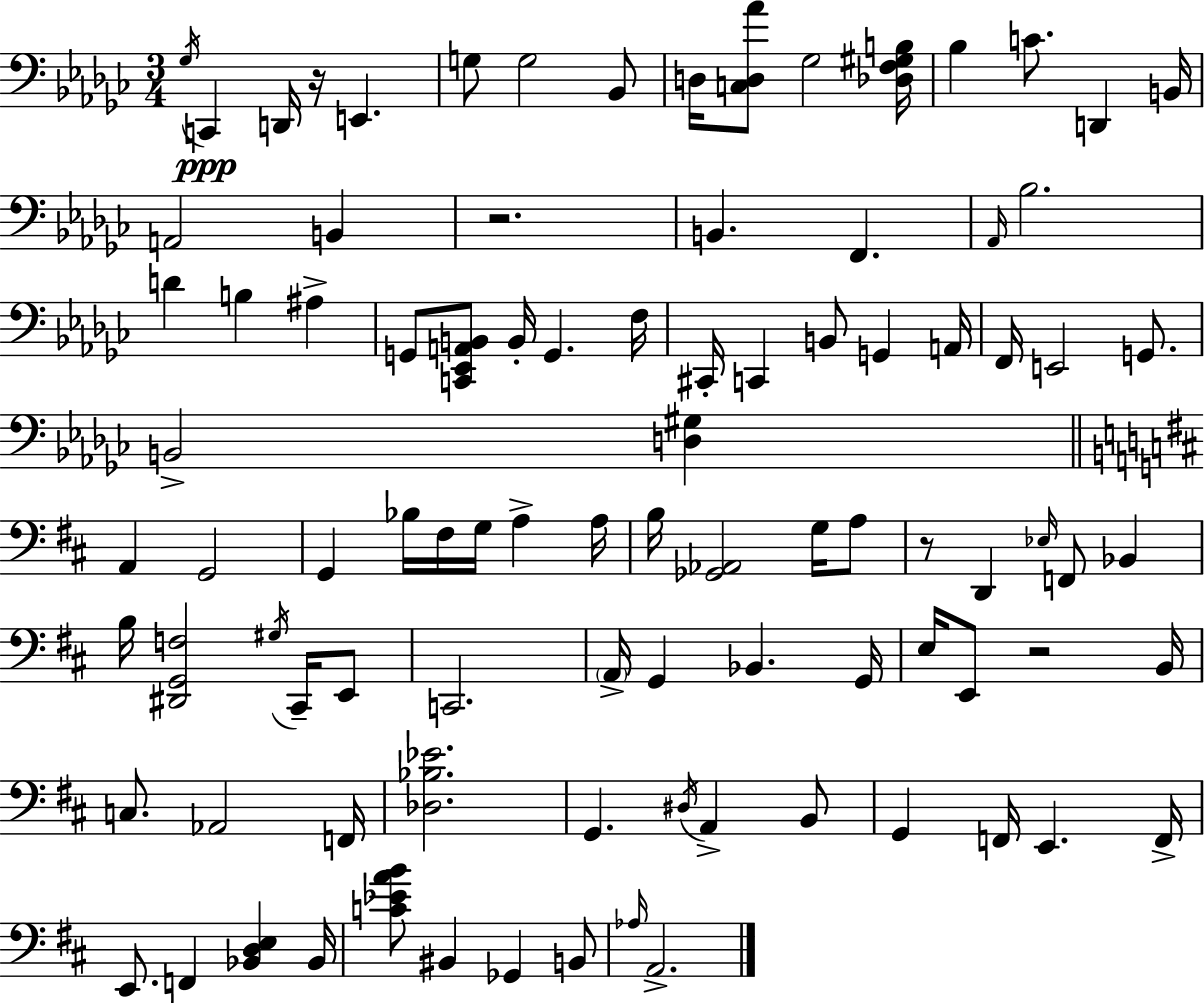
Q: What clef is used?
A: bass